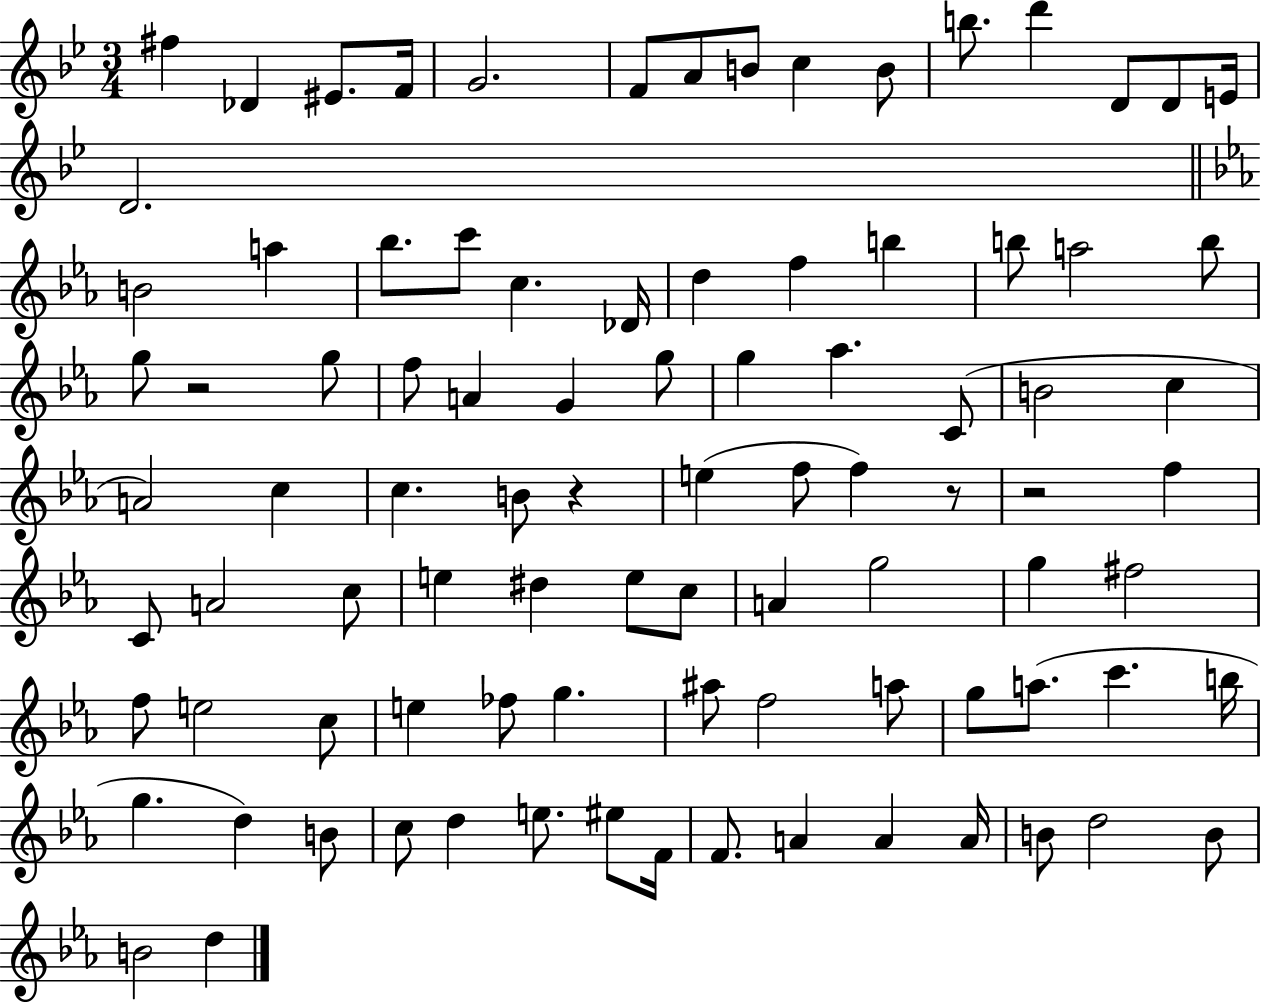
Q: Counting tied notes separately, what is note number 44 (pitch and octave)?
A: E5